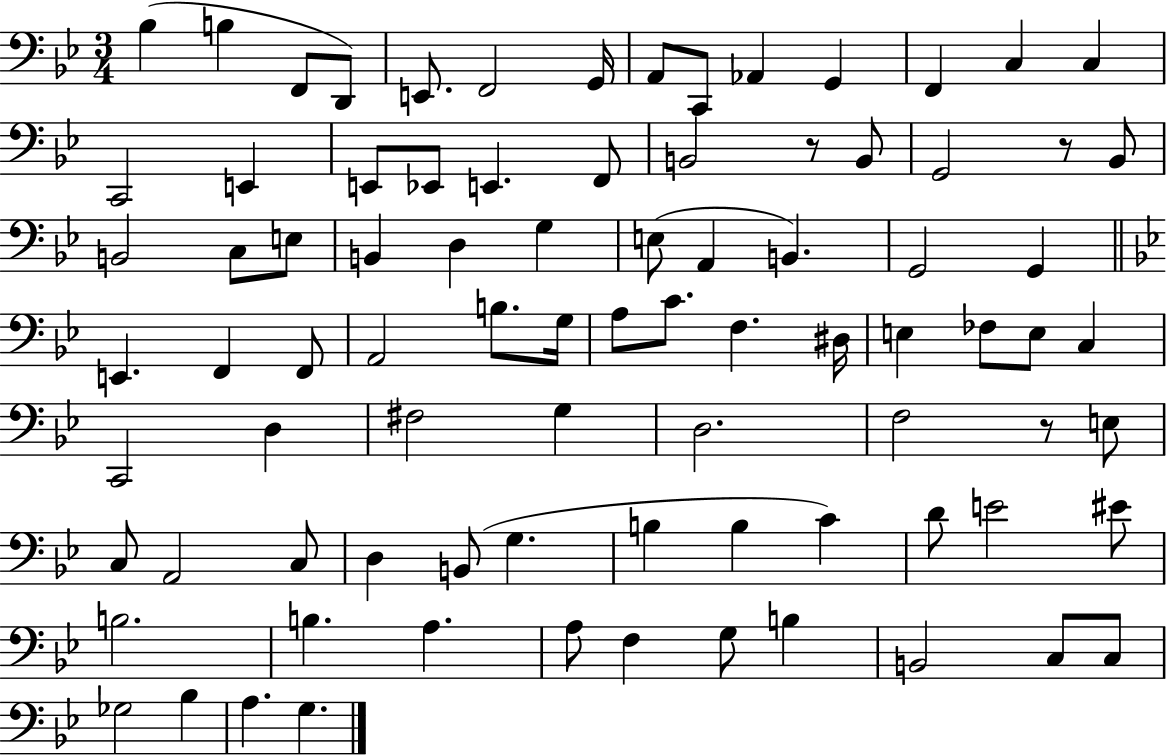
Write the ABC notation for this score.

X:1
T:
M:3/4
L:1/8
K:Bb clef=bass
(B,2 =B,2 F,, D,,) | =E,,3/2 F,,4 G,,/2 | A,, C,, _A,,2 G,,2 | F,,2 C,2 C,2 |
C,,4 =E,,2 | =E,, _E,, =E,,3 F,, | =B,,4 z =B,, | G,,4 z B,, |
=B,,4 C, =E, | =B,,2 D,2 G,2 | (=E, A,,2 =B,,3) | G,,4 G,,2 ||
K:Gm clef=bass
=E,,3 F,,2 F,, | A,,4 =B,3/2 G,/2 | A, C3/2 F,3 ^D,/2 | =E,2 _F, =E, C,2 |
C,,4 D,2 | ^F,4 G,2 | D,6 | F,4 z =E, |
C, A,,4 C, | D,2 (=B,, G,3 | =B,2 =B,2 C2) | D =E4 ^E |
=B,6 | =B,3 A,3 | A, F,2 G, =B,2 | =B,,4 C, C, |
_G,4 B,2 | A,3 G,3 |]